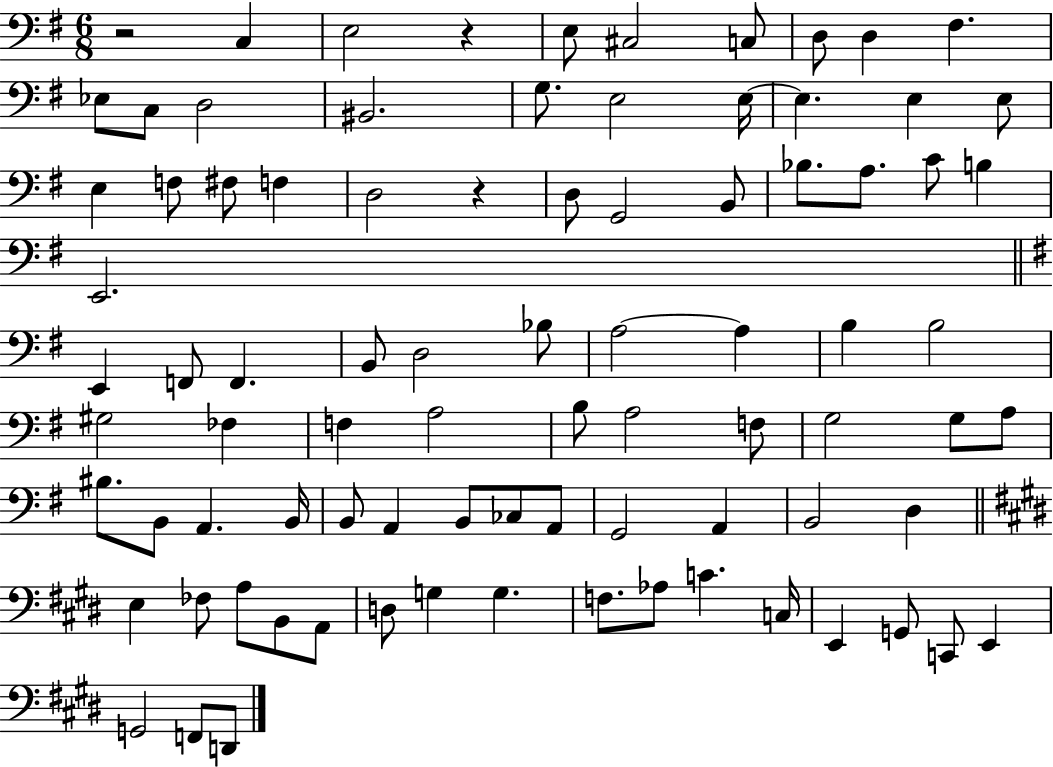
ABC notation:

X:1
T:
M:6/8
L:1/8
K:G clef=bass
z4 C,2 | E,4 z2 | E, ^C,4 =C, | D, D,2 F,3 |
_E, C, D,4 | ^B,,6 | G,3/2 E,4 E,/2- | E,3 E,2 E, |
E,2 =F, ^F, =F,2 | D,4 z2 | D, G,,4 B,, | _B,3/2 A,3/2 C =B,2 |
E,,6 ||
K:Em clef=bass
E,,2 =F,, =F,,3 | B,, D,4 _B, | A,4- A,2 | B,2 B,4 |
^G,4 _F,2 | =F,2 A,4 | B, A,4 =F, | G,4 G, A, |
^B,3/2 =B,, A,,3 =B,,/2 | B,, A,,2 B,, _C, A,, | G,,4 A,,2 | B,,4 D,2 ||
K:E clef=bass
E,2 _F, A, B,, A,, | =D, =G,2 =G,3 | =F,3/2 _A, =C3 =C,/2 | E,,2 =G,, =C,, E,,2 |
=G,,4 =F,, =D,, |]